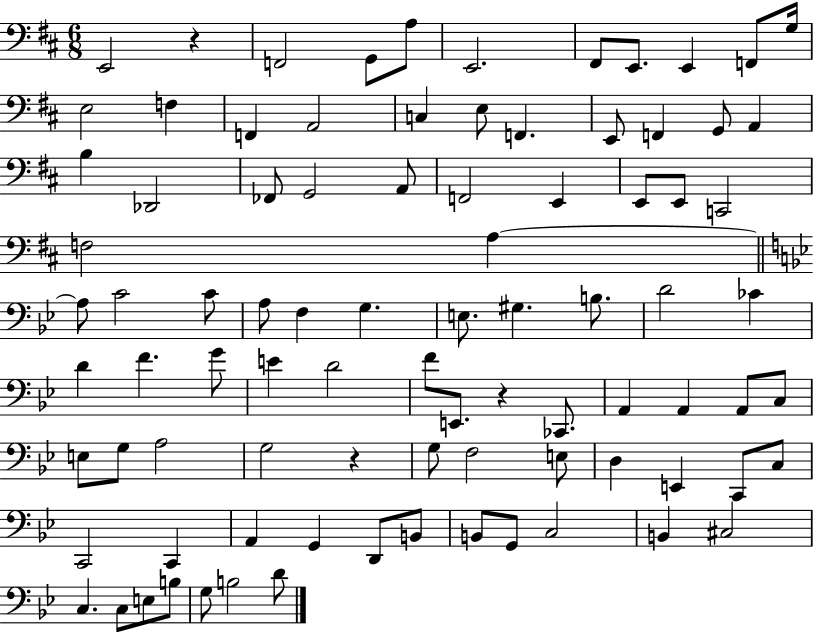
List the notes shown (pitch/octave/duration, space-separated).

E2/h R/q F2/h G2/e A3/e E2/h. F#2/e E2/e. E2/q F2/e G3/s E3/h F3/q F2/q A2/h C3/q E3/e F2/q. E2/e F2/q G2/e A2/q B3/q Db2/h Fb2/e G2/h A2/e F2/h E2/q E2/e E2/e C2/h F3/h A3/q A3/e C4/h C4/e A3/e F3/q G3/q. E3/e. G#3/q. B3/e. D4/h Cb4/q D4/q F4/q. G4/e E4/q D4/h F4/e E2/e. R/q Cb2/e. A2/q A2/q A2/e C3/e E3/e G3/e A3/h G3/h R/q G3/e F3/h E3/e D3/q E2/q C2/e C3/e C2/h C2/q A2/q G2/q D2/e B2/e B2/e G2/e C3/h B2/q C#3/h C3/q. C3/e E3/e B3/e G3/e B3/h D4/e